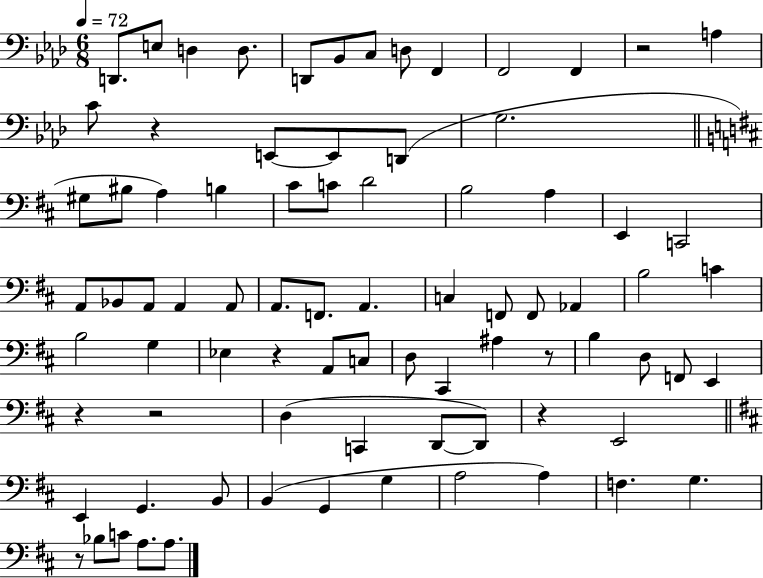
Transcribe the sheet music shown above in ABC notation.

X:1
T:
M:6/8
L:1/8
Q:1/4=72
K:Ab clef=bass
=D,,3/2 =E, =D,2 =D,3/2 | =D,, B,, C, =D, F,,2 | F,,4 F,,2 | z4 =A,2 |
C z2 =E,,- =E,, (=D,, | G,6 ||
K:D clef=bass
^G, ^B, A,2) =B,2 | C =C D4 | B,4 A,2 | E,,2 =C,,4 |
A,, _B,, A,, A,,2 A,, | A,,3/2 =F,,3/2 A,,3 | =C,2 =F,, =F,, _A,,2 | B,4 =C2 |
B,4 G,2 | _E,2 z2 A,, =C, | D, C,,2 ^A,2 z | B,2 D, =F,, E,,2 |
z2 z4 | (D,2 =C,,2 D,,- D,,) | z2 E,,4 ||
K:D clef=bass
E,,2 G,,3 B,, | (B,,2 G,,2 G,2 | A,4 A,2) | =F,3 G,3 |
z _B, =C A,3/2 A,3/2 |]